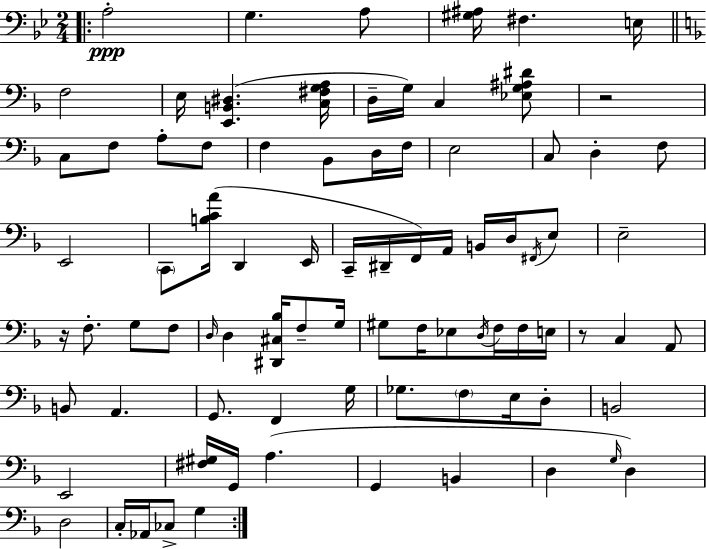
X:1
T:
M:2/4
L:1/8
K:Gm clef=bass
|: !ppp!.A,4 | G,3 A, | [^G,^A,]/2 ^F,3 =E,/2 ||
K:Dm clef=bass
F,4 | E,/2 ([E,,=B,,^D,]3 [C,^F,G,A,]/2 | !tenuto!D,/2 G,/2) C,2 [_E,G,^A,^D] | z4 |
C, F, .A, F, | F,2 B,, D,/2 F,/2 | E,4 | C, .D,2 F, |
E,,4 | C,, ([=B,CA]/2 D,,2 E,,/2 | !tenuto!C,,/2 !tenuto!^D,,/2 F,,/2) A,,/2 =B,,/2 =D,/2 {/^F,,/2} E, | !tenuto!E,4 |
z/2 .F,3/2 G, F, | {D,/2} D,2 [^D,,^C,B,]/2 !tenuto!F, G,/2 | ^G, F,/2 _E, {/D,/2} F,/2 F,/2 =E,/2 | z C,2 A,, |
=B,, A,,3 | G,,3/2 F,,2 G,/2 | _G,3/2 F, E,/2 .D, | =B,,4 |
E,,4 | [^F,^G,]/2 =G,,/2 (A,3 | G,,2 =B,,2 | D,2 {G,/2} D,2) |
D,4 | .C,/2 _A,,/2 !accent!_C, G,2 :|